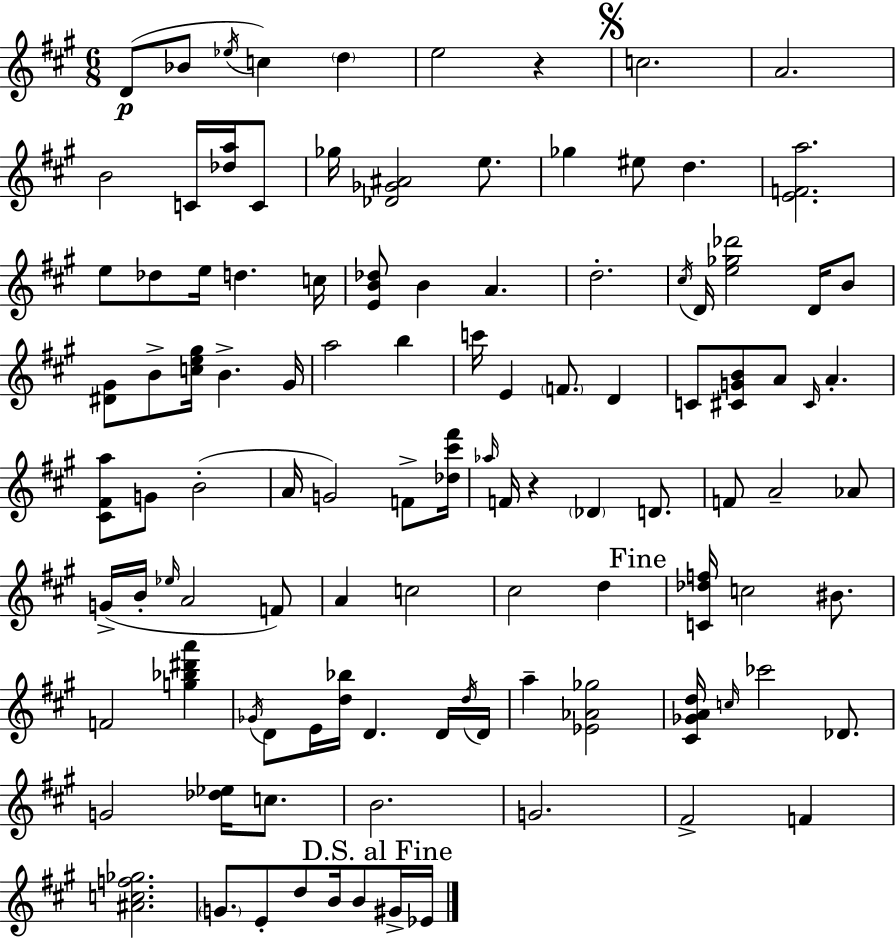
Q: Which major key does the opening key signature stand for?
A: A major